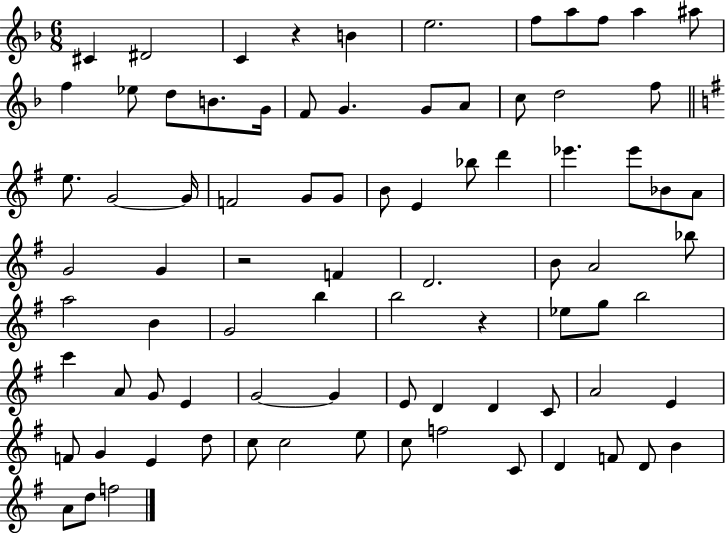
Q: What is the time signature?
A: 6/8